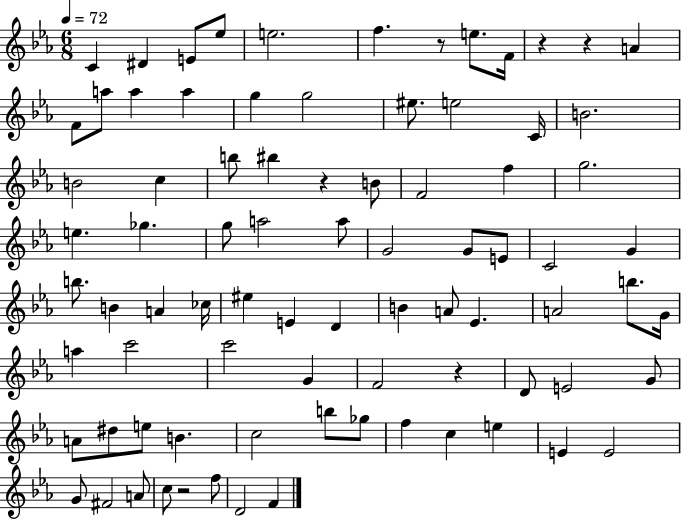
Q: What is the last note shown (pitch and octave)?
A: F4